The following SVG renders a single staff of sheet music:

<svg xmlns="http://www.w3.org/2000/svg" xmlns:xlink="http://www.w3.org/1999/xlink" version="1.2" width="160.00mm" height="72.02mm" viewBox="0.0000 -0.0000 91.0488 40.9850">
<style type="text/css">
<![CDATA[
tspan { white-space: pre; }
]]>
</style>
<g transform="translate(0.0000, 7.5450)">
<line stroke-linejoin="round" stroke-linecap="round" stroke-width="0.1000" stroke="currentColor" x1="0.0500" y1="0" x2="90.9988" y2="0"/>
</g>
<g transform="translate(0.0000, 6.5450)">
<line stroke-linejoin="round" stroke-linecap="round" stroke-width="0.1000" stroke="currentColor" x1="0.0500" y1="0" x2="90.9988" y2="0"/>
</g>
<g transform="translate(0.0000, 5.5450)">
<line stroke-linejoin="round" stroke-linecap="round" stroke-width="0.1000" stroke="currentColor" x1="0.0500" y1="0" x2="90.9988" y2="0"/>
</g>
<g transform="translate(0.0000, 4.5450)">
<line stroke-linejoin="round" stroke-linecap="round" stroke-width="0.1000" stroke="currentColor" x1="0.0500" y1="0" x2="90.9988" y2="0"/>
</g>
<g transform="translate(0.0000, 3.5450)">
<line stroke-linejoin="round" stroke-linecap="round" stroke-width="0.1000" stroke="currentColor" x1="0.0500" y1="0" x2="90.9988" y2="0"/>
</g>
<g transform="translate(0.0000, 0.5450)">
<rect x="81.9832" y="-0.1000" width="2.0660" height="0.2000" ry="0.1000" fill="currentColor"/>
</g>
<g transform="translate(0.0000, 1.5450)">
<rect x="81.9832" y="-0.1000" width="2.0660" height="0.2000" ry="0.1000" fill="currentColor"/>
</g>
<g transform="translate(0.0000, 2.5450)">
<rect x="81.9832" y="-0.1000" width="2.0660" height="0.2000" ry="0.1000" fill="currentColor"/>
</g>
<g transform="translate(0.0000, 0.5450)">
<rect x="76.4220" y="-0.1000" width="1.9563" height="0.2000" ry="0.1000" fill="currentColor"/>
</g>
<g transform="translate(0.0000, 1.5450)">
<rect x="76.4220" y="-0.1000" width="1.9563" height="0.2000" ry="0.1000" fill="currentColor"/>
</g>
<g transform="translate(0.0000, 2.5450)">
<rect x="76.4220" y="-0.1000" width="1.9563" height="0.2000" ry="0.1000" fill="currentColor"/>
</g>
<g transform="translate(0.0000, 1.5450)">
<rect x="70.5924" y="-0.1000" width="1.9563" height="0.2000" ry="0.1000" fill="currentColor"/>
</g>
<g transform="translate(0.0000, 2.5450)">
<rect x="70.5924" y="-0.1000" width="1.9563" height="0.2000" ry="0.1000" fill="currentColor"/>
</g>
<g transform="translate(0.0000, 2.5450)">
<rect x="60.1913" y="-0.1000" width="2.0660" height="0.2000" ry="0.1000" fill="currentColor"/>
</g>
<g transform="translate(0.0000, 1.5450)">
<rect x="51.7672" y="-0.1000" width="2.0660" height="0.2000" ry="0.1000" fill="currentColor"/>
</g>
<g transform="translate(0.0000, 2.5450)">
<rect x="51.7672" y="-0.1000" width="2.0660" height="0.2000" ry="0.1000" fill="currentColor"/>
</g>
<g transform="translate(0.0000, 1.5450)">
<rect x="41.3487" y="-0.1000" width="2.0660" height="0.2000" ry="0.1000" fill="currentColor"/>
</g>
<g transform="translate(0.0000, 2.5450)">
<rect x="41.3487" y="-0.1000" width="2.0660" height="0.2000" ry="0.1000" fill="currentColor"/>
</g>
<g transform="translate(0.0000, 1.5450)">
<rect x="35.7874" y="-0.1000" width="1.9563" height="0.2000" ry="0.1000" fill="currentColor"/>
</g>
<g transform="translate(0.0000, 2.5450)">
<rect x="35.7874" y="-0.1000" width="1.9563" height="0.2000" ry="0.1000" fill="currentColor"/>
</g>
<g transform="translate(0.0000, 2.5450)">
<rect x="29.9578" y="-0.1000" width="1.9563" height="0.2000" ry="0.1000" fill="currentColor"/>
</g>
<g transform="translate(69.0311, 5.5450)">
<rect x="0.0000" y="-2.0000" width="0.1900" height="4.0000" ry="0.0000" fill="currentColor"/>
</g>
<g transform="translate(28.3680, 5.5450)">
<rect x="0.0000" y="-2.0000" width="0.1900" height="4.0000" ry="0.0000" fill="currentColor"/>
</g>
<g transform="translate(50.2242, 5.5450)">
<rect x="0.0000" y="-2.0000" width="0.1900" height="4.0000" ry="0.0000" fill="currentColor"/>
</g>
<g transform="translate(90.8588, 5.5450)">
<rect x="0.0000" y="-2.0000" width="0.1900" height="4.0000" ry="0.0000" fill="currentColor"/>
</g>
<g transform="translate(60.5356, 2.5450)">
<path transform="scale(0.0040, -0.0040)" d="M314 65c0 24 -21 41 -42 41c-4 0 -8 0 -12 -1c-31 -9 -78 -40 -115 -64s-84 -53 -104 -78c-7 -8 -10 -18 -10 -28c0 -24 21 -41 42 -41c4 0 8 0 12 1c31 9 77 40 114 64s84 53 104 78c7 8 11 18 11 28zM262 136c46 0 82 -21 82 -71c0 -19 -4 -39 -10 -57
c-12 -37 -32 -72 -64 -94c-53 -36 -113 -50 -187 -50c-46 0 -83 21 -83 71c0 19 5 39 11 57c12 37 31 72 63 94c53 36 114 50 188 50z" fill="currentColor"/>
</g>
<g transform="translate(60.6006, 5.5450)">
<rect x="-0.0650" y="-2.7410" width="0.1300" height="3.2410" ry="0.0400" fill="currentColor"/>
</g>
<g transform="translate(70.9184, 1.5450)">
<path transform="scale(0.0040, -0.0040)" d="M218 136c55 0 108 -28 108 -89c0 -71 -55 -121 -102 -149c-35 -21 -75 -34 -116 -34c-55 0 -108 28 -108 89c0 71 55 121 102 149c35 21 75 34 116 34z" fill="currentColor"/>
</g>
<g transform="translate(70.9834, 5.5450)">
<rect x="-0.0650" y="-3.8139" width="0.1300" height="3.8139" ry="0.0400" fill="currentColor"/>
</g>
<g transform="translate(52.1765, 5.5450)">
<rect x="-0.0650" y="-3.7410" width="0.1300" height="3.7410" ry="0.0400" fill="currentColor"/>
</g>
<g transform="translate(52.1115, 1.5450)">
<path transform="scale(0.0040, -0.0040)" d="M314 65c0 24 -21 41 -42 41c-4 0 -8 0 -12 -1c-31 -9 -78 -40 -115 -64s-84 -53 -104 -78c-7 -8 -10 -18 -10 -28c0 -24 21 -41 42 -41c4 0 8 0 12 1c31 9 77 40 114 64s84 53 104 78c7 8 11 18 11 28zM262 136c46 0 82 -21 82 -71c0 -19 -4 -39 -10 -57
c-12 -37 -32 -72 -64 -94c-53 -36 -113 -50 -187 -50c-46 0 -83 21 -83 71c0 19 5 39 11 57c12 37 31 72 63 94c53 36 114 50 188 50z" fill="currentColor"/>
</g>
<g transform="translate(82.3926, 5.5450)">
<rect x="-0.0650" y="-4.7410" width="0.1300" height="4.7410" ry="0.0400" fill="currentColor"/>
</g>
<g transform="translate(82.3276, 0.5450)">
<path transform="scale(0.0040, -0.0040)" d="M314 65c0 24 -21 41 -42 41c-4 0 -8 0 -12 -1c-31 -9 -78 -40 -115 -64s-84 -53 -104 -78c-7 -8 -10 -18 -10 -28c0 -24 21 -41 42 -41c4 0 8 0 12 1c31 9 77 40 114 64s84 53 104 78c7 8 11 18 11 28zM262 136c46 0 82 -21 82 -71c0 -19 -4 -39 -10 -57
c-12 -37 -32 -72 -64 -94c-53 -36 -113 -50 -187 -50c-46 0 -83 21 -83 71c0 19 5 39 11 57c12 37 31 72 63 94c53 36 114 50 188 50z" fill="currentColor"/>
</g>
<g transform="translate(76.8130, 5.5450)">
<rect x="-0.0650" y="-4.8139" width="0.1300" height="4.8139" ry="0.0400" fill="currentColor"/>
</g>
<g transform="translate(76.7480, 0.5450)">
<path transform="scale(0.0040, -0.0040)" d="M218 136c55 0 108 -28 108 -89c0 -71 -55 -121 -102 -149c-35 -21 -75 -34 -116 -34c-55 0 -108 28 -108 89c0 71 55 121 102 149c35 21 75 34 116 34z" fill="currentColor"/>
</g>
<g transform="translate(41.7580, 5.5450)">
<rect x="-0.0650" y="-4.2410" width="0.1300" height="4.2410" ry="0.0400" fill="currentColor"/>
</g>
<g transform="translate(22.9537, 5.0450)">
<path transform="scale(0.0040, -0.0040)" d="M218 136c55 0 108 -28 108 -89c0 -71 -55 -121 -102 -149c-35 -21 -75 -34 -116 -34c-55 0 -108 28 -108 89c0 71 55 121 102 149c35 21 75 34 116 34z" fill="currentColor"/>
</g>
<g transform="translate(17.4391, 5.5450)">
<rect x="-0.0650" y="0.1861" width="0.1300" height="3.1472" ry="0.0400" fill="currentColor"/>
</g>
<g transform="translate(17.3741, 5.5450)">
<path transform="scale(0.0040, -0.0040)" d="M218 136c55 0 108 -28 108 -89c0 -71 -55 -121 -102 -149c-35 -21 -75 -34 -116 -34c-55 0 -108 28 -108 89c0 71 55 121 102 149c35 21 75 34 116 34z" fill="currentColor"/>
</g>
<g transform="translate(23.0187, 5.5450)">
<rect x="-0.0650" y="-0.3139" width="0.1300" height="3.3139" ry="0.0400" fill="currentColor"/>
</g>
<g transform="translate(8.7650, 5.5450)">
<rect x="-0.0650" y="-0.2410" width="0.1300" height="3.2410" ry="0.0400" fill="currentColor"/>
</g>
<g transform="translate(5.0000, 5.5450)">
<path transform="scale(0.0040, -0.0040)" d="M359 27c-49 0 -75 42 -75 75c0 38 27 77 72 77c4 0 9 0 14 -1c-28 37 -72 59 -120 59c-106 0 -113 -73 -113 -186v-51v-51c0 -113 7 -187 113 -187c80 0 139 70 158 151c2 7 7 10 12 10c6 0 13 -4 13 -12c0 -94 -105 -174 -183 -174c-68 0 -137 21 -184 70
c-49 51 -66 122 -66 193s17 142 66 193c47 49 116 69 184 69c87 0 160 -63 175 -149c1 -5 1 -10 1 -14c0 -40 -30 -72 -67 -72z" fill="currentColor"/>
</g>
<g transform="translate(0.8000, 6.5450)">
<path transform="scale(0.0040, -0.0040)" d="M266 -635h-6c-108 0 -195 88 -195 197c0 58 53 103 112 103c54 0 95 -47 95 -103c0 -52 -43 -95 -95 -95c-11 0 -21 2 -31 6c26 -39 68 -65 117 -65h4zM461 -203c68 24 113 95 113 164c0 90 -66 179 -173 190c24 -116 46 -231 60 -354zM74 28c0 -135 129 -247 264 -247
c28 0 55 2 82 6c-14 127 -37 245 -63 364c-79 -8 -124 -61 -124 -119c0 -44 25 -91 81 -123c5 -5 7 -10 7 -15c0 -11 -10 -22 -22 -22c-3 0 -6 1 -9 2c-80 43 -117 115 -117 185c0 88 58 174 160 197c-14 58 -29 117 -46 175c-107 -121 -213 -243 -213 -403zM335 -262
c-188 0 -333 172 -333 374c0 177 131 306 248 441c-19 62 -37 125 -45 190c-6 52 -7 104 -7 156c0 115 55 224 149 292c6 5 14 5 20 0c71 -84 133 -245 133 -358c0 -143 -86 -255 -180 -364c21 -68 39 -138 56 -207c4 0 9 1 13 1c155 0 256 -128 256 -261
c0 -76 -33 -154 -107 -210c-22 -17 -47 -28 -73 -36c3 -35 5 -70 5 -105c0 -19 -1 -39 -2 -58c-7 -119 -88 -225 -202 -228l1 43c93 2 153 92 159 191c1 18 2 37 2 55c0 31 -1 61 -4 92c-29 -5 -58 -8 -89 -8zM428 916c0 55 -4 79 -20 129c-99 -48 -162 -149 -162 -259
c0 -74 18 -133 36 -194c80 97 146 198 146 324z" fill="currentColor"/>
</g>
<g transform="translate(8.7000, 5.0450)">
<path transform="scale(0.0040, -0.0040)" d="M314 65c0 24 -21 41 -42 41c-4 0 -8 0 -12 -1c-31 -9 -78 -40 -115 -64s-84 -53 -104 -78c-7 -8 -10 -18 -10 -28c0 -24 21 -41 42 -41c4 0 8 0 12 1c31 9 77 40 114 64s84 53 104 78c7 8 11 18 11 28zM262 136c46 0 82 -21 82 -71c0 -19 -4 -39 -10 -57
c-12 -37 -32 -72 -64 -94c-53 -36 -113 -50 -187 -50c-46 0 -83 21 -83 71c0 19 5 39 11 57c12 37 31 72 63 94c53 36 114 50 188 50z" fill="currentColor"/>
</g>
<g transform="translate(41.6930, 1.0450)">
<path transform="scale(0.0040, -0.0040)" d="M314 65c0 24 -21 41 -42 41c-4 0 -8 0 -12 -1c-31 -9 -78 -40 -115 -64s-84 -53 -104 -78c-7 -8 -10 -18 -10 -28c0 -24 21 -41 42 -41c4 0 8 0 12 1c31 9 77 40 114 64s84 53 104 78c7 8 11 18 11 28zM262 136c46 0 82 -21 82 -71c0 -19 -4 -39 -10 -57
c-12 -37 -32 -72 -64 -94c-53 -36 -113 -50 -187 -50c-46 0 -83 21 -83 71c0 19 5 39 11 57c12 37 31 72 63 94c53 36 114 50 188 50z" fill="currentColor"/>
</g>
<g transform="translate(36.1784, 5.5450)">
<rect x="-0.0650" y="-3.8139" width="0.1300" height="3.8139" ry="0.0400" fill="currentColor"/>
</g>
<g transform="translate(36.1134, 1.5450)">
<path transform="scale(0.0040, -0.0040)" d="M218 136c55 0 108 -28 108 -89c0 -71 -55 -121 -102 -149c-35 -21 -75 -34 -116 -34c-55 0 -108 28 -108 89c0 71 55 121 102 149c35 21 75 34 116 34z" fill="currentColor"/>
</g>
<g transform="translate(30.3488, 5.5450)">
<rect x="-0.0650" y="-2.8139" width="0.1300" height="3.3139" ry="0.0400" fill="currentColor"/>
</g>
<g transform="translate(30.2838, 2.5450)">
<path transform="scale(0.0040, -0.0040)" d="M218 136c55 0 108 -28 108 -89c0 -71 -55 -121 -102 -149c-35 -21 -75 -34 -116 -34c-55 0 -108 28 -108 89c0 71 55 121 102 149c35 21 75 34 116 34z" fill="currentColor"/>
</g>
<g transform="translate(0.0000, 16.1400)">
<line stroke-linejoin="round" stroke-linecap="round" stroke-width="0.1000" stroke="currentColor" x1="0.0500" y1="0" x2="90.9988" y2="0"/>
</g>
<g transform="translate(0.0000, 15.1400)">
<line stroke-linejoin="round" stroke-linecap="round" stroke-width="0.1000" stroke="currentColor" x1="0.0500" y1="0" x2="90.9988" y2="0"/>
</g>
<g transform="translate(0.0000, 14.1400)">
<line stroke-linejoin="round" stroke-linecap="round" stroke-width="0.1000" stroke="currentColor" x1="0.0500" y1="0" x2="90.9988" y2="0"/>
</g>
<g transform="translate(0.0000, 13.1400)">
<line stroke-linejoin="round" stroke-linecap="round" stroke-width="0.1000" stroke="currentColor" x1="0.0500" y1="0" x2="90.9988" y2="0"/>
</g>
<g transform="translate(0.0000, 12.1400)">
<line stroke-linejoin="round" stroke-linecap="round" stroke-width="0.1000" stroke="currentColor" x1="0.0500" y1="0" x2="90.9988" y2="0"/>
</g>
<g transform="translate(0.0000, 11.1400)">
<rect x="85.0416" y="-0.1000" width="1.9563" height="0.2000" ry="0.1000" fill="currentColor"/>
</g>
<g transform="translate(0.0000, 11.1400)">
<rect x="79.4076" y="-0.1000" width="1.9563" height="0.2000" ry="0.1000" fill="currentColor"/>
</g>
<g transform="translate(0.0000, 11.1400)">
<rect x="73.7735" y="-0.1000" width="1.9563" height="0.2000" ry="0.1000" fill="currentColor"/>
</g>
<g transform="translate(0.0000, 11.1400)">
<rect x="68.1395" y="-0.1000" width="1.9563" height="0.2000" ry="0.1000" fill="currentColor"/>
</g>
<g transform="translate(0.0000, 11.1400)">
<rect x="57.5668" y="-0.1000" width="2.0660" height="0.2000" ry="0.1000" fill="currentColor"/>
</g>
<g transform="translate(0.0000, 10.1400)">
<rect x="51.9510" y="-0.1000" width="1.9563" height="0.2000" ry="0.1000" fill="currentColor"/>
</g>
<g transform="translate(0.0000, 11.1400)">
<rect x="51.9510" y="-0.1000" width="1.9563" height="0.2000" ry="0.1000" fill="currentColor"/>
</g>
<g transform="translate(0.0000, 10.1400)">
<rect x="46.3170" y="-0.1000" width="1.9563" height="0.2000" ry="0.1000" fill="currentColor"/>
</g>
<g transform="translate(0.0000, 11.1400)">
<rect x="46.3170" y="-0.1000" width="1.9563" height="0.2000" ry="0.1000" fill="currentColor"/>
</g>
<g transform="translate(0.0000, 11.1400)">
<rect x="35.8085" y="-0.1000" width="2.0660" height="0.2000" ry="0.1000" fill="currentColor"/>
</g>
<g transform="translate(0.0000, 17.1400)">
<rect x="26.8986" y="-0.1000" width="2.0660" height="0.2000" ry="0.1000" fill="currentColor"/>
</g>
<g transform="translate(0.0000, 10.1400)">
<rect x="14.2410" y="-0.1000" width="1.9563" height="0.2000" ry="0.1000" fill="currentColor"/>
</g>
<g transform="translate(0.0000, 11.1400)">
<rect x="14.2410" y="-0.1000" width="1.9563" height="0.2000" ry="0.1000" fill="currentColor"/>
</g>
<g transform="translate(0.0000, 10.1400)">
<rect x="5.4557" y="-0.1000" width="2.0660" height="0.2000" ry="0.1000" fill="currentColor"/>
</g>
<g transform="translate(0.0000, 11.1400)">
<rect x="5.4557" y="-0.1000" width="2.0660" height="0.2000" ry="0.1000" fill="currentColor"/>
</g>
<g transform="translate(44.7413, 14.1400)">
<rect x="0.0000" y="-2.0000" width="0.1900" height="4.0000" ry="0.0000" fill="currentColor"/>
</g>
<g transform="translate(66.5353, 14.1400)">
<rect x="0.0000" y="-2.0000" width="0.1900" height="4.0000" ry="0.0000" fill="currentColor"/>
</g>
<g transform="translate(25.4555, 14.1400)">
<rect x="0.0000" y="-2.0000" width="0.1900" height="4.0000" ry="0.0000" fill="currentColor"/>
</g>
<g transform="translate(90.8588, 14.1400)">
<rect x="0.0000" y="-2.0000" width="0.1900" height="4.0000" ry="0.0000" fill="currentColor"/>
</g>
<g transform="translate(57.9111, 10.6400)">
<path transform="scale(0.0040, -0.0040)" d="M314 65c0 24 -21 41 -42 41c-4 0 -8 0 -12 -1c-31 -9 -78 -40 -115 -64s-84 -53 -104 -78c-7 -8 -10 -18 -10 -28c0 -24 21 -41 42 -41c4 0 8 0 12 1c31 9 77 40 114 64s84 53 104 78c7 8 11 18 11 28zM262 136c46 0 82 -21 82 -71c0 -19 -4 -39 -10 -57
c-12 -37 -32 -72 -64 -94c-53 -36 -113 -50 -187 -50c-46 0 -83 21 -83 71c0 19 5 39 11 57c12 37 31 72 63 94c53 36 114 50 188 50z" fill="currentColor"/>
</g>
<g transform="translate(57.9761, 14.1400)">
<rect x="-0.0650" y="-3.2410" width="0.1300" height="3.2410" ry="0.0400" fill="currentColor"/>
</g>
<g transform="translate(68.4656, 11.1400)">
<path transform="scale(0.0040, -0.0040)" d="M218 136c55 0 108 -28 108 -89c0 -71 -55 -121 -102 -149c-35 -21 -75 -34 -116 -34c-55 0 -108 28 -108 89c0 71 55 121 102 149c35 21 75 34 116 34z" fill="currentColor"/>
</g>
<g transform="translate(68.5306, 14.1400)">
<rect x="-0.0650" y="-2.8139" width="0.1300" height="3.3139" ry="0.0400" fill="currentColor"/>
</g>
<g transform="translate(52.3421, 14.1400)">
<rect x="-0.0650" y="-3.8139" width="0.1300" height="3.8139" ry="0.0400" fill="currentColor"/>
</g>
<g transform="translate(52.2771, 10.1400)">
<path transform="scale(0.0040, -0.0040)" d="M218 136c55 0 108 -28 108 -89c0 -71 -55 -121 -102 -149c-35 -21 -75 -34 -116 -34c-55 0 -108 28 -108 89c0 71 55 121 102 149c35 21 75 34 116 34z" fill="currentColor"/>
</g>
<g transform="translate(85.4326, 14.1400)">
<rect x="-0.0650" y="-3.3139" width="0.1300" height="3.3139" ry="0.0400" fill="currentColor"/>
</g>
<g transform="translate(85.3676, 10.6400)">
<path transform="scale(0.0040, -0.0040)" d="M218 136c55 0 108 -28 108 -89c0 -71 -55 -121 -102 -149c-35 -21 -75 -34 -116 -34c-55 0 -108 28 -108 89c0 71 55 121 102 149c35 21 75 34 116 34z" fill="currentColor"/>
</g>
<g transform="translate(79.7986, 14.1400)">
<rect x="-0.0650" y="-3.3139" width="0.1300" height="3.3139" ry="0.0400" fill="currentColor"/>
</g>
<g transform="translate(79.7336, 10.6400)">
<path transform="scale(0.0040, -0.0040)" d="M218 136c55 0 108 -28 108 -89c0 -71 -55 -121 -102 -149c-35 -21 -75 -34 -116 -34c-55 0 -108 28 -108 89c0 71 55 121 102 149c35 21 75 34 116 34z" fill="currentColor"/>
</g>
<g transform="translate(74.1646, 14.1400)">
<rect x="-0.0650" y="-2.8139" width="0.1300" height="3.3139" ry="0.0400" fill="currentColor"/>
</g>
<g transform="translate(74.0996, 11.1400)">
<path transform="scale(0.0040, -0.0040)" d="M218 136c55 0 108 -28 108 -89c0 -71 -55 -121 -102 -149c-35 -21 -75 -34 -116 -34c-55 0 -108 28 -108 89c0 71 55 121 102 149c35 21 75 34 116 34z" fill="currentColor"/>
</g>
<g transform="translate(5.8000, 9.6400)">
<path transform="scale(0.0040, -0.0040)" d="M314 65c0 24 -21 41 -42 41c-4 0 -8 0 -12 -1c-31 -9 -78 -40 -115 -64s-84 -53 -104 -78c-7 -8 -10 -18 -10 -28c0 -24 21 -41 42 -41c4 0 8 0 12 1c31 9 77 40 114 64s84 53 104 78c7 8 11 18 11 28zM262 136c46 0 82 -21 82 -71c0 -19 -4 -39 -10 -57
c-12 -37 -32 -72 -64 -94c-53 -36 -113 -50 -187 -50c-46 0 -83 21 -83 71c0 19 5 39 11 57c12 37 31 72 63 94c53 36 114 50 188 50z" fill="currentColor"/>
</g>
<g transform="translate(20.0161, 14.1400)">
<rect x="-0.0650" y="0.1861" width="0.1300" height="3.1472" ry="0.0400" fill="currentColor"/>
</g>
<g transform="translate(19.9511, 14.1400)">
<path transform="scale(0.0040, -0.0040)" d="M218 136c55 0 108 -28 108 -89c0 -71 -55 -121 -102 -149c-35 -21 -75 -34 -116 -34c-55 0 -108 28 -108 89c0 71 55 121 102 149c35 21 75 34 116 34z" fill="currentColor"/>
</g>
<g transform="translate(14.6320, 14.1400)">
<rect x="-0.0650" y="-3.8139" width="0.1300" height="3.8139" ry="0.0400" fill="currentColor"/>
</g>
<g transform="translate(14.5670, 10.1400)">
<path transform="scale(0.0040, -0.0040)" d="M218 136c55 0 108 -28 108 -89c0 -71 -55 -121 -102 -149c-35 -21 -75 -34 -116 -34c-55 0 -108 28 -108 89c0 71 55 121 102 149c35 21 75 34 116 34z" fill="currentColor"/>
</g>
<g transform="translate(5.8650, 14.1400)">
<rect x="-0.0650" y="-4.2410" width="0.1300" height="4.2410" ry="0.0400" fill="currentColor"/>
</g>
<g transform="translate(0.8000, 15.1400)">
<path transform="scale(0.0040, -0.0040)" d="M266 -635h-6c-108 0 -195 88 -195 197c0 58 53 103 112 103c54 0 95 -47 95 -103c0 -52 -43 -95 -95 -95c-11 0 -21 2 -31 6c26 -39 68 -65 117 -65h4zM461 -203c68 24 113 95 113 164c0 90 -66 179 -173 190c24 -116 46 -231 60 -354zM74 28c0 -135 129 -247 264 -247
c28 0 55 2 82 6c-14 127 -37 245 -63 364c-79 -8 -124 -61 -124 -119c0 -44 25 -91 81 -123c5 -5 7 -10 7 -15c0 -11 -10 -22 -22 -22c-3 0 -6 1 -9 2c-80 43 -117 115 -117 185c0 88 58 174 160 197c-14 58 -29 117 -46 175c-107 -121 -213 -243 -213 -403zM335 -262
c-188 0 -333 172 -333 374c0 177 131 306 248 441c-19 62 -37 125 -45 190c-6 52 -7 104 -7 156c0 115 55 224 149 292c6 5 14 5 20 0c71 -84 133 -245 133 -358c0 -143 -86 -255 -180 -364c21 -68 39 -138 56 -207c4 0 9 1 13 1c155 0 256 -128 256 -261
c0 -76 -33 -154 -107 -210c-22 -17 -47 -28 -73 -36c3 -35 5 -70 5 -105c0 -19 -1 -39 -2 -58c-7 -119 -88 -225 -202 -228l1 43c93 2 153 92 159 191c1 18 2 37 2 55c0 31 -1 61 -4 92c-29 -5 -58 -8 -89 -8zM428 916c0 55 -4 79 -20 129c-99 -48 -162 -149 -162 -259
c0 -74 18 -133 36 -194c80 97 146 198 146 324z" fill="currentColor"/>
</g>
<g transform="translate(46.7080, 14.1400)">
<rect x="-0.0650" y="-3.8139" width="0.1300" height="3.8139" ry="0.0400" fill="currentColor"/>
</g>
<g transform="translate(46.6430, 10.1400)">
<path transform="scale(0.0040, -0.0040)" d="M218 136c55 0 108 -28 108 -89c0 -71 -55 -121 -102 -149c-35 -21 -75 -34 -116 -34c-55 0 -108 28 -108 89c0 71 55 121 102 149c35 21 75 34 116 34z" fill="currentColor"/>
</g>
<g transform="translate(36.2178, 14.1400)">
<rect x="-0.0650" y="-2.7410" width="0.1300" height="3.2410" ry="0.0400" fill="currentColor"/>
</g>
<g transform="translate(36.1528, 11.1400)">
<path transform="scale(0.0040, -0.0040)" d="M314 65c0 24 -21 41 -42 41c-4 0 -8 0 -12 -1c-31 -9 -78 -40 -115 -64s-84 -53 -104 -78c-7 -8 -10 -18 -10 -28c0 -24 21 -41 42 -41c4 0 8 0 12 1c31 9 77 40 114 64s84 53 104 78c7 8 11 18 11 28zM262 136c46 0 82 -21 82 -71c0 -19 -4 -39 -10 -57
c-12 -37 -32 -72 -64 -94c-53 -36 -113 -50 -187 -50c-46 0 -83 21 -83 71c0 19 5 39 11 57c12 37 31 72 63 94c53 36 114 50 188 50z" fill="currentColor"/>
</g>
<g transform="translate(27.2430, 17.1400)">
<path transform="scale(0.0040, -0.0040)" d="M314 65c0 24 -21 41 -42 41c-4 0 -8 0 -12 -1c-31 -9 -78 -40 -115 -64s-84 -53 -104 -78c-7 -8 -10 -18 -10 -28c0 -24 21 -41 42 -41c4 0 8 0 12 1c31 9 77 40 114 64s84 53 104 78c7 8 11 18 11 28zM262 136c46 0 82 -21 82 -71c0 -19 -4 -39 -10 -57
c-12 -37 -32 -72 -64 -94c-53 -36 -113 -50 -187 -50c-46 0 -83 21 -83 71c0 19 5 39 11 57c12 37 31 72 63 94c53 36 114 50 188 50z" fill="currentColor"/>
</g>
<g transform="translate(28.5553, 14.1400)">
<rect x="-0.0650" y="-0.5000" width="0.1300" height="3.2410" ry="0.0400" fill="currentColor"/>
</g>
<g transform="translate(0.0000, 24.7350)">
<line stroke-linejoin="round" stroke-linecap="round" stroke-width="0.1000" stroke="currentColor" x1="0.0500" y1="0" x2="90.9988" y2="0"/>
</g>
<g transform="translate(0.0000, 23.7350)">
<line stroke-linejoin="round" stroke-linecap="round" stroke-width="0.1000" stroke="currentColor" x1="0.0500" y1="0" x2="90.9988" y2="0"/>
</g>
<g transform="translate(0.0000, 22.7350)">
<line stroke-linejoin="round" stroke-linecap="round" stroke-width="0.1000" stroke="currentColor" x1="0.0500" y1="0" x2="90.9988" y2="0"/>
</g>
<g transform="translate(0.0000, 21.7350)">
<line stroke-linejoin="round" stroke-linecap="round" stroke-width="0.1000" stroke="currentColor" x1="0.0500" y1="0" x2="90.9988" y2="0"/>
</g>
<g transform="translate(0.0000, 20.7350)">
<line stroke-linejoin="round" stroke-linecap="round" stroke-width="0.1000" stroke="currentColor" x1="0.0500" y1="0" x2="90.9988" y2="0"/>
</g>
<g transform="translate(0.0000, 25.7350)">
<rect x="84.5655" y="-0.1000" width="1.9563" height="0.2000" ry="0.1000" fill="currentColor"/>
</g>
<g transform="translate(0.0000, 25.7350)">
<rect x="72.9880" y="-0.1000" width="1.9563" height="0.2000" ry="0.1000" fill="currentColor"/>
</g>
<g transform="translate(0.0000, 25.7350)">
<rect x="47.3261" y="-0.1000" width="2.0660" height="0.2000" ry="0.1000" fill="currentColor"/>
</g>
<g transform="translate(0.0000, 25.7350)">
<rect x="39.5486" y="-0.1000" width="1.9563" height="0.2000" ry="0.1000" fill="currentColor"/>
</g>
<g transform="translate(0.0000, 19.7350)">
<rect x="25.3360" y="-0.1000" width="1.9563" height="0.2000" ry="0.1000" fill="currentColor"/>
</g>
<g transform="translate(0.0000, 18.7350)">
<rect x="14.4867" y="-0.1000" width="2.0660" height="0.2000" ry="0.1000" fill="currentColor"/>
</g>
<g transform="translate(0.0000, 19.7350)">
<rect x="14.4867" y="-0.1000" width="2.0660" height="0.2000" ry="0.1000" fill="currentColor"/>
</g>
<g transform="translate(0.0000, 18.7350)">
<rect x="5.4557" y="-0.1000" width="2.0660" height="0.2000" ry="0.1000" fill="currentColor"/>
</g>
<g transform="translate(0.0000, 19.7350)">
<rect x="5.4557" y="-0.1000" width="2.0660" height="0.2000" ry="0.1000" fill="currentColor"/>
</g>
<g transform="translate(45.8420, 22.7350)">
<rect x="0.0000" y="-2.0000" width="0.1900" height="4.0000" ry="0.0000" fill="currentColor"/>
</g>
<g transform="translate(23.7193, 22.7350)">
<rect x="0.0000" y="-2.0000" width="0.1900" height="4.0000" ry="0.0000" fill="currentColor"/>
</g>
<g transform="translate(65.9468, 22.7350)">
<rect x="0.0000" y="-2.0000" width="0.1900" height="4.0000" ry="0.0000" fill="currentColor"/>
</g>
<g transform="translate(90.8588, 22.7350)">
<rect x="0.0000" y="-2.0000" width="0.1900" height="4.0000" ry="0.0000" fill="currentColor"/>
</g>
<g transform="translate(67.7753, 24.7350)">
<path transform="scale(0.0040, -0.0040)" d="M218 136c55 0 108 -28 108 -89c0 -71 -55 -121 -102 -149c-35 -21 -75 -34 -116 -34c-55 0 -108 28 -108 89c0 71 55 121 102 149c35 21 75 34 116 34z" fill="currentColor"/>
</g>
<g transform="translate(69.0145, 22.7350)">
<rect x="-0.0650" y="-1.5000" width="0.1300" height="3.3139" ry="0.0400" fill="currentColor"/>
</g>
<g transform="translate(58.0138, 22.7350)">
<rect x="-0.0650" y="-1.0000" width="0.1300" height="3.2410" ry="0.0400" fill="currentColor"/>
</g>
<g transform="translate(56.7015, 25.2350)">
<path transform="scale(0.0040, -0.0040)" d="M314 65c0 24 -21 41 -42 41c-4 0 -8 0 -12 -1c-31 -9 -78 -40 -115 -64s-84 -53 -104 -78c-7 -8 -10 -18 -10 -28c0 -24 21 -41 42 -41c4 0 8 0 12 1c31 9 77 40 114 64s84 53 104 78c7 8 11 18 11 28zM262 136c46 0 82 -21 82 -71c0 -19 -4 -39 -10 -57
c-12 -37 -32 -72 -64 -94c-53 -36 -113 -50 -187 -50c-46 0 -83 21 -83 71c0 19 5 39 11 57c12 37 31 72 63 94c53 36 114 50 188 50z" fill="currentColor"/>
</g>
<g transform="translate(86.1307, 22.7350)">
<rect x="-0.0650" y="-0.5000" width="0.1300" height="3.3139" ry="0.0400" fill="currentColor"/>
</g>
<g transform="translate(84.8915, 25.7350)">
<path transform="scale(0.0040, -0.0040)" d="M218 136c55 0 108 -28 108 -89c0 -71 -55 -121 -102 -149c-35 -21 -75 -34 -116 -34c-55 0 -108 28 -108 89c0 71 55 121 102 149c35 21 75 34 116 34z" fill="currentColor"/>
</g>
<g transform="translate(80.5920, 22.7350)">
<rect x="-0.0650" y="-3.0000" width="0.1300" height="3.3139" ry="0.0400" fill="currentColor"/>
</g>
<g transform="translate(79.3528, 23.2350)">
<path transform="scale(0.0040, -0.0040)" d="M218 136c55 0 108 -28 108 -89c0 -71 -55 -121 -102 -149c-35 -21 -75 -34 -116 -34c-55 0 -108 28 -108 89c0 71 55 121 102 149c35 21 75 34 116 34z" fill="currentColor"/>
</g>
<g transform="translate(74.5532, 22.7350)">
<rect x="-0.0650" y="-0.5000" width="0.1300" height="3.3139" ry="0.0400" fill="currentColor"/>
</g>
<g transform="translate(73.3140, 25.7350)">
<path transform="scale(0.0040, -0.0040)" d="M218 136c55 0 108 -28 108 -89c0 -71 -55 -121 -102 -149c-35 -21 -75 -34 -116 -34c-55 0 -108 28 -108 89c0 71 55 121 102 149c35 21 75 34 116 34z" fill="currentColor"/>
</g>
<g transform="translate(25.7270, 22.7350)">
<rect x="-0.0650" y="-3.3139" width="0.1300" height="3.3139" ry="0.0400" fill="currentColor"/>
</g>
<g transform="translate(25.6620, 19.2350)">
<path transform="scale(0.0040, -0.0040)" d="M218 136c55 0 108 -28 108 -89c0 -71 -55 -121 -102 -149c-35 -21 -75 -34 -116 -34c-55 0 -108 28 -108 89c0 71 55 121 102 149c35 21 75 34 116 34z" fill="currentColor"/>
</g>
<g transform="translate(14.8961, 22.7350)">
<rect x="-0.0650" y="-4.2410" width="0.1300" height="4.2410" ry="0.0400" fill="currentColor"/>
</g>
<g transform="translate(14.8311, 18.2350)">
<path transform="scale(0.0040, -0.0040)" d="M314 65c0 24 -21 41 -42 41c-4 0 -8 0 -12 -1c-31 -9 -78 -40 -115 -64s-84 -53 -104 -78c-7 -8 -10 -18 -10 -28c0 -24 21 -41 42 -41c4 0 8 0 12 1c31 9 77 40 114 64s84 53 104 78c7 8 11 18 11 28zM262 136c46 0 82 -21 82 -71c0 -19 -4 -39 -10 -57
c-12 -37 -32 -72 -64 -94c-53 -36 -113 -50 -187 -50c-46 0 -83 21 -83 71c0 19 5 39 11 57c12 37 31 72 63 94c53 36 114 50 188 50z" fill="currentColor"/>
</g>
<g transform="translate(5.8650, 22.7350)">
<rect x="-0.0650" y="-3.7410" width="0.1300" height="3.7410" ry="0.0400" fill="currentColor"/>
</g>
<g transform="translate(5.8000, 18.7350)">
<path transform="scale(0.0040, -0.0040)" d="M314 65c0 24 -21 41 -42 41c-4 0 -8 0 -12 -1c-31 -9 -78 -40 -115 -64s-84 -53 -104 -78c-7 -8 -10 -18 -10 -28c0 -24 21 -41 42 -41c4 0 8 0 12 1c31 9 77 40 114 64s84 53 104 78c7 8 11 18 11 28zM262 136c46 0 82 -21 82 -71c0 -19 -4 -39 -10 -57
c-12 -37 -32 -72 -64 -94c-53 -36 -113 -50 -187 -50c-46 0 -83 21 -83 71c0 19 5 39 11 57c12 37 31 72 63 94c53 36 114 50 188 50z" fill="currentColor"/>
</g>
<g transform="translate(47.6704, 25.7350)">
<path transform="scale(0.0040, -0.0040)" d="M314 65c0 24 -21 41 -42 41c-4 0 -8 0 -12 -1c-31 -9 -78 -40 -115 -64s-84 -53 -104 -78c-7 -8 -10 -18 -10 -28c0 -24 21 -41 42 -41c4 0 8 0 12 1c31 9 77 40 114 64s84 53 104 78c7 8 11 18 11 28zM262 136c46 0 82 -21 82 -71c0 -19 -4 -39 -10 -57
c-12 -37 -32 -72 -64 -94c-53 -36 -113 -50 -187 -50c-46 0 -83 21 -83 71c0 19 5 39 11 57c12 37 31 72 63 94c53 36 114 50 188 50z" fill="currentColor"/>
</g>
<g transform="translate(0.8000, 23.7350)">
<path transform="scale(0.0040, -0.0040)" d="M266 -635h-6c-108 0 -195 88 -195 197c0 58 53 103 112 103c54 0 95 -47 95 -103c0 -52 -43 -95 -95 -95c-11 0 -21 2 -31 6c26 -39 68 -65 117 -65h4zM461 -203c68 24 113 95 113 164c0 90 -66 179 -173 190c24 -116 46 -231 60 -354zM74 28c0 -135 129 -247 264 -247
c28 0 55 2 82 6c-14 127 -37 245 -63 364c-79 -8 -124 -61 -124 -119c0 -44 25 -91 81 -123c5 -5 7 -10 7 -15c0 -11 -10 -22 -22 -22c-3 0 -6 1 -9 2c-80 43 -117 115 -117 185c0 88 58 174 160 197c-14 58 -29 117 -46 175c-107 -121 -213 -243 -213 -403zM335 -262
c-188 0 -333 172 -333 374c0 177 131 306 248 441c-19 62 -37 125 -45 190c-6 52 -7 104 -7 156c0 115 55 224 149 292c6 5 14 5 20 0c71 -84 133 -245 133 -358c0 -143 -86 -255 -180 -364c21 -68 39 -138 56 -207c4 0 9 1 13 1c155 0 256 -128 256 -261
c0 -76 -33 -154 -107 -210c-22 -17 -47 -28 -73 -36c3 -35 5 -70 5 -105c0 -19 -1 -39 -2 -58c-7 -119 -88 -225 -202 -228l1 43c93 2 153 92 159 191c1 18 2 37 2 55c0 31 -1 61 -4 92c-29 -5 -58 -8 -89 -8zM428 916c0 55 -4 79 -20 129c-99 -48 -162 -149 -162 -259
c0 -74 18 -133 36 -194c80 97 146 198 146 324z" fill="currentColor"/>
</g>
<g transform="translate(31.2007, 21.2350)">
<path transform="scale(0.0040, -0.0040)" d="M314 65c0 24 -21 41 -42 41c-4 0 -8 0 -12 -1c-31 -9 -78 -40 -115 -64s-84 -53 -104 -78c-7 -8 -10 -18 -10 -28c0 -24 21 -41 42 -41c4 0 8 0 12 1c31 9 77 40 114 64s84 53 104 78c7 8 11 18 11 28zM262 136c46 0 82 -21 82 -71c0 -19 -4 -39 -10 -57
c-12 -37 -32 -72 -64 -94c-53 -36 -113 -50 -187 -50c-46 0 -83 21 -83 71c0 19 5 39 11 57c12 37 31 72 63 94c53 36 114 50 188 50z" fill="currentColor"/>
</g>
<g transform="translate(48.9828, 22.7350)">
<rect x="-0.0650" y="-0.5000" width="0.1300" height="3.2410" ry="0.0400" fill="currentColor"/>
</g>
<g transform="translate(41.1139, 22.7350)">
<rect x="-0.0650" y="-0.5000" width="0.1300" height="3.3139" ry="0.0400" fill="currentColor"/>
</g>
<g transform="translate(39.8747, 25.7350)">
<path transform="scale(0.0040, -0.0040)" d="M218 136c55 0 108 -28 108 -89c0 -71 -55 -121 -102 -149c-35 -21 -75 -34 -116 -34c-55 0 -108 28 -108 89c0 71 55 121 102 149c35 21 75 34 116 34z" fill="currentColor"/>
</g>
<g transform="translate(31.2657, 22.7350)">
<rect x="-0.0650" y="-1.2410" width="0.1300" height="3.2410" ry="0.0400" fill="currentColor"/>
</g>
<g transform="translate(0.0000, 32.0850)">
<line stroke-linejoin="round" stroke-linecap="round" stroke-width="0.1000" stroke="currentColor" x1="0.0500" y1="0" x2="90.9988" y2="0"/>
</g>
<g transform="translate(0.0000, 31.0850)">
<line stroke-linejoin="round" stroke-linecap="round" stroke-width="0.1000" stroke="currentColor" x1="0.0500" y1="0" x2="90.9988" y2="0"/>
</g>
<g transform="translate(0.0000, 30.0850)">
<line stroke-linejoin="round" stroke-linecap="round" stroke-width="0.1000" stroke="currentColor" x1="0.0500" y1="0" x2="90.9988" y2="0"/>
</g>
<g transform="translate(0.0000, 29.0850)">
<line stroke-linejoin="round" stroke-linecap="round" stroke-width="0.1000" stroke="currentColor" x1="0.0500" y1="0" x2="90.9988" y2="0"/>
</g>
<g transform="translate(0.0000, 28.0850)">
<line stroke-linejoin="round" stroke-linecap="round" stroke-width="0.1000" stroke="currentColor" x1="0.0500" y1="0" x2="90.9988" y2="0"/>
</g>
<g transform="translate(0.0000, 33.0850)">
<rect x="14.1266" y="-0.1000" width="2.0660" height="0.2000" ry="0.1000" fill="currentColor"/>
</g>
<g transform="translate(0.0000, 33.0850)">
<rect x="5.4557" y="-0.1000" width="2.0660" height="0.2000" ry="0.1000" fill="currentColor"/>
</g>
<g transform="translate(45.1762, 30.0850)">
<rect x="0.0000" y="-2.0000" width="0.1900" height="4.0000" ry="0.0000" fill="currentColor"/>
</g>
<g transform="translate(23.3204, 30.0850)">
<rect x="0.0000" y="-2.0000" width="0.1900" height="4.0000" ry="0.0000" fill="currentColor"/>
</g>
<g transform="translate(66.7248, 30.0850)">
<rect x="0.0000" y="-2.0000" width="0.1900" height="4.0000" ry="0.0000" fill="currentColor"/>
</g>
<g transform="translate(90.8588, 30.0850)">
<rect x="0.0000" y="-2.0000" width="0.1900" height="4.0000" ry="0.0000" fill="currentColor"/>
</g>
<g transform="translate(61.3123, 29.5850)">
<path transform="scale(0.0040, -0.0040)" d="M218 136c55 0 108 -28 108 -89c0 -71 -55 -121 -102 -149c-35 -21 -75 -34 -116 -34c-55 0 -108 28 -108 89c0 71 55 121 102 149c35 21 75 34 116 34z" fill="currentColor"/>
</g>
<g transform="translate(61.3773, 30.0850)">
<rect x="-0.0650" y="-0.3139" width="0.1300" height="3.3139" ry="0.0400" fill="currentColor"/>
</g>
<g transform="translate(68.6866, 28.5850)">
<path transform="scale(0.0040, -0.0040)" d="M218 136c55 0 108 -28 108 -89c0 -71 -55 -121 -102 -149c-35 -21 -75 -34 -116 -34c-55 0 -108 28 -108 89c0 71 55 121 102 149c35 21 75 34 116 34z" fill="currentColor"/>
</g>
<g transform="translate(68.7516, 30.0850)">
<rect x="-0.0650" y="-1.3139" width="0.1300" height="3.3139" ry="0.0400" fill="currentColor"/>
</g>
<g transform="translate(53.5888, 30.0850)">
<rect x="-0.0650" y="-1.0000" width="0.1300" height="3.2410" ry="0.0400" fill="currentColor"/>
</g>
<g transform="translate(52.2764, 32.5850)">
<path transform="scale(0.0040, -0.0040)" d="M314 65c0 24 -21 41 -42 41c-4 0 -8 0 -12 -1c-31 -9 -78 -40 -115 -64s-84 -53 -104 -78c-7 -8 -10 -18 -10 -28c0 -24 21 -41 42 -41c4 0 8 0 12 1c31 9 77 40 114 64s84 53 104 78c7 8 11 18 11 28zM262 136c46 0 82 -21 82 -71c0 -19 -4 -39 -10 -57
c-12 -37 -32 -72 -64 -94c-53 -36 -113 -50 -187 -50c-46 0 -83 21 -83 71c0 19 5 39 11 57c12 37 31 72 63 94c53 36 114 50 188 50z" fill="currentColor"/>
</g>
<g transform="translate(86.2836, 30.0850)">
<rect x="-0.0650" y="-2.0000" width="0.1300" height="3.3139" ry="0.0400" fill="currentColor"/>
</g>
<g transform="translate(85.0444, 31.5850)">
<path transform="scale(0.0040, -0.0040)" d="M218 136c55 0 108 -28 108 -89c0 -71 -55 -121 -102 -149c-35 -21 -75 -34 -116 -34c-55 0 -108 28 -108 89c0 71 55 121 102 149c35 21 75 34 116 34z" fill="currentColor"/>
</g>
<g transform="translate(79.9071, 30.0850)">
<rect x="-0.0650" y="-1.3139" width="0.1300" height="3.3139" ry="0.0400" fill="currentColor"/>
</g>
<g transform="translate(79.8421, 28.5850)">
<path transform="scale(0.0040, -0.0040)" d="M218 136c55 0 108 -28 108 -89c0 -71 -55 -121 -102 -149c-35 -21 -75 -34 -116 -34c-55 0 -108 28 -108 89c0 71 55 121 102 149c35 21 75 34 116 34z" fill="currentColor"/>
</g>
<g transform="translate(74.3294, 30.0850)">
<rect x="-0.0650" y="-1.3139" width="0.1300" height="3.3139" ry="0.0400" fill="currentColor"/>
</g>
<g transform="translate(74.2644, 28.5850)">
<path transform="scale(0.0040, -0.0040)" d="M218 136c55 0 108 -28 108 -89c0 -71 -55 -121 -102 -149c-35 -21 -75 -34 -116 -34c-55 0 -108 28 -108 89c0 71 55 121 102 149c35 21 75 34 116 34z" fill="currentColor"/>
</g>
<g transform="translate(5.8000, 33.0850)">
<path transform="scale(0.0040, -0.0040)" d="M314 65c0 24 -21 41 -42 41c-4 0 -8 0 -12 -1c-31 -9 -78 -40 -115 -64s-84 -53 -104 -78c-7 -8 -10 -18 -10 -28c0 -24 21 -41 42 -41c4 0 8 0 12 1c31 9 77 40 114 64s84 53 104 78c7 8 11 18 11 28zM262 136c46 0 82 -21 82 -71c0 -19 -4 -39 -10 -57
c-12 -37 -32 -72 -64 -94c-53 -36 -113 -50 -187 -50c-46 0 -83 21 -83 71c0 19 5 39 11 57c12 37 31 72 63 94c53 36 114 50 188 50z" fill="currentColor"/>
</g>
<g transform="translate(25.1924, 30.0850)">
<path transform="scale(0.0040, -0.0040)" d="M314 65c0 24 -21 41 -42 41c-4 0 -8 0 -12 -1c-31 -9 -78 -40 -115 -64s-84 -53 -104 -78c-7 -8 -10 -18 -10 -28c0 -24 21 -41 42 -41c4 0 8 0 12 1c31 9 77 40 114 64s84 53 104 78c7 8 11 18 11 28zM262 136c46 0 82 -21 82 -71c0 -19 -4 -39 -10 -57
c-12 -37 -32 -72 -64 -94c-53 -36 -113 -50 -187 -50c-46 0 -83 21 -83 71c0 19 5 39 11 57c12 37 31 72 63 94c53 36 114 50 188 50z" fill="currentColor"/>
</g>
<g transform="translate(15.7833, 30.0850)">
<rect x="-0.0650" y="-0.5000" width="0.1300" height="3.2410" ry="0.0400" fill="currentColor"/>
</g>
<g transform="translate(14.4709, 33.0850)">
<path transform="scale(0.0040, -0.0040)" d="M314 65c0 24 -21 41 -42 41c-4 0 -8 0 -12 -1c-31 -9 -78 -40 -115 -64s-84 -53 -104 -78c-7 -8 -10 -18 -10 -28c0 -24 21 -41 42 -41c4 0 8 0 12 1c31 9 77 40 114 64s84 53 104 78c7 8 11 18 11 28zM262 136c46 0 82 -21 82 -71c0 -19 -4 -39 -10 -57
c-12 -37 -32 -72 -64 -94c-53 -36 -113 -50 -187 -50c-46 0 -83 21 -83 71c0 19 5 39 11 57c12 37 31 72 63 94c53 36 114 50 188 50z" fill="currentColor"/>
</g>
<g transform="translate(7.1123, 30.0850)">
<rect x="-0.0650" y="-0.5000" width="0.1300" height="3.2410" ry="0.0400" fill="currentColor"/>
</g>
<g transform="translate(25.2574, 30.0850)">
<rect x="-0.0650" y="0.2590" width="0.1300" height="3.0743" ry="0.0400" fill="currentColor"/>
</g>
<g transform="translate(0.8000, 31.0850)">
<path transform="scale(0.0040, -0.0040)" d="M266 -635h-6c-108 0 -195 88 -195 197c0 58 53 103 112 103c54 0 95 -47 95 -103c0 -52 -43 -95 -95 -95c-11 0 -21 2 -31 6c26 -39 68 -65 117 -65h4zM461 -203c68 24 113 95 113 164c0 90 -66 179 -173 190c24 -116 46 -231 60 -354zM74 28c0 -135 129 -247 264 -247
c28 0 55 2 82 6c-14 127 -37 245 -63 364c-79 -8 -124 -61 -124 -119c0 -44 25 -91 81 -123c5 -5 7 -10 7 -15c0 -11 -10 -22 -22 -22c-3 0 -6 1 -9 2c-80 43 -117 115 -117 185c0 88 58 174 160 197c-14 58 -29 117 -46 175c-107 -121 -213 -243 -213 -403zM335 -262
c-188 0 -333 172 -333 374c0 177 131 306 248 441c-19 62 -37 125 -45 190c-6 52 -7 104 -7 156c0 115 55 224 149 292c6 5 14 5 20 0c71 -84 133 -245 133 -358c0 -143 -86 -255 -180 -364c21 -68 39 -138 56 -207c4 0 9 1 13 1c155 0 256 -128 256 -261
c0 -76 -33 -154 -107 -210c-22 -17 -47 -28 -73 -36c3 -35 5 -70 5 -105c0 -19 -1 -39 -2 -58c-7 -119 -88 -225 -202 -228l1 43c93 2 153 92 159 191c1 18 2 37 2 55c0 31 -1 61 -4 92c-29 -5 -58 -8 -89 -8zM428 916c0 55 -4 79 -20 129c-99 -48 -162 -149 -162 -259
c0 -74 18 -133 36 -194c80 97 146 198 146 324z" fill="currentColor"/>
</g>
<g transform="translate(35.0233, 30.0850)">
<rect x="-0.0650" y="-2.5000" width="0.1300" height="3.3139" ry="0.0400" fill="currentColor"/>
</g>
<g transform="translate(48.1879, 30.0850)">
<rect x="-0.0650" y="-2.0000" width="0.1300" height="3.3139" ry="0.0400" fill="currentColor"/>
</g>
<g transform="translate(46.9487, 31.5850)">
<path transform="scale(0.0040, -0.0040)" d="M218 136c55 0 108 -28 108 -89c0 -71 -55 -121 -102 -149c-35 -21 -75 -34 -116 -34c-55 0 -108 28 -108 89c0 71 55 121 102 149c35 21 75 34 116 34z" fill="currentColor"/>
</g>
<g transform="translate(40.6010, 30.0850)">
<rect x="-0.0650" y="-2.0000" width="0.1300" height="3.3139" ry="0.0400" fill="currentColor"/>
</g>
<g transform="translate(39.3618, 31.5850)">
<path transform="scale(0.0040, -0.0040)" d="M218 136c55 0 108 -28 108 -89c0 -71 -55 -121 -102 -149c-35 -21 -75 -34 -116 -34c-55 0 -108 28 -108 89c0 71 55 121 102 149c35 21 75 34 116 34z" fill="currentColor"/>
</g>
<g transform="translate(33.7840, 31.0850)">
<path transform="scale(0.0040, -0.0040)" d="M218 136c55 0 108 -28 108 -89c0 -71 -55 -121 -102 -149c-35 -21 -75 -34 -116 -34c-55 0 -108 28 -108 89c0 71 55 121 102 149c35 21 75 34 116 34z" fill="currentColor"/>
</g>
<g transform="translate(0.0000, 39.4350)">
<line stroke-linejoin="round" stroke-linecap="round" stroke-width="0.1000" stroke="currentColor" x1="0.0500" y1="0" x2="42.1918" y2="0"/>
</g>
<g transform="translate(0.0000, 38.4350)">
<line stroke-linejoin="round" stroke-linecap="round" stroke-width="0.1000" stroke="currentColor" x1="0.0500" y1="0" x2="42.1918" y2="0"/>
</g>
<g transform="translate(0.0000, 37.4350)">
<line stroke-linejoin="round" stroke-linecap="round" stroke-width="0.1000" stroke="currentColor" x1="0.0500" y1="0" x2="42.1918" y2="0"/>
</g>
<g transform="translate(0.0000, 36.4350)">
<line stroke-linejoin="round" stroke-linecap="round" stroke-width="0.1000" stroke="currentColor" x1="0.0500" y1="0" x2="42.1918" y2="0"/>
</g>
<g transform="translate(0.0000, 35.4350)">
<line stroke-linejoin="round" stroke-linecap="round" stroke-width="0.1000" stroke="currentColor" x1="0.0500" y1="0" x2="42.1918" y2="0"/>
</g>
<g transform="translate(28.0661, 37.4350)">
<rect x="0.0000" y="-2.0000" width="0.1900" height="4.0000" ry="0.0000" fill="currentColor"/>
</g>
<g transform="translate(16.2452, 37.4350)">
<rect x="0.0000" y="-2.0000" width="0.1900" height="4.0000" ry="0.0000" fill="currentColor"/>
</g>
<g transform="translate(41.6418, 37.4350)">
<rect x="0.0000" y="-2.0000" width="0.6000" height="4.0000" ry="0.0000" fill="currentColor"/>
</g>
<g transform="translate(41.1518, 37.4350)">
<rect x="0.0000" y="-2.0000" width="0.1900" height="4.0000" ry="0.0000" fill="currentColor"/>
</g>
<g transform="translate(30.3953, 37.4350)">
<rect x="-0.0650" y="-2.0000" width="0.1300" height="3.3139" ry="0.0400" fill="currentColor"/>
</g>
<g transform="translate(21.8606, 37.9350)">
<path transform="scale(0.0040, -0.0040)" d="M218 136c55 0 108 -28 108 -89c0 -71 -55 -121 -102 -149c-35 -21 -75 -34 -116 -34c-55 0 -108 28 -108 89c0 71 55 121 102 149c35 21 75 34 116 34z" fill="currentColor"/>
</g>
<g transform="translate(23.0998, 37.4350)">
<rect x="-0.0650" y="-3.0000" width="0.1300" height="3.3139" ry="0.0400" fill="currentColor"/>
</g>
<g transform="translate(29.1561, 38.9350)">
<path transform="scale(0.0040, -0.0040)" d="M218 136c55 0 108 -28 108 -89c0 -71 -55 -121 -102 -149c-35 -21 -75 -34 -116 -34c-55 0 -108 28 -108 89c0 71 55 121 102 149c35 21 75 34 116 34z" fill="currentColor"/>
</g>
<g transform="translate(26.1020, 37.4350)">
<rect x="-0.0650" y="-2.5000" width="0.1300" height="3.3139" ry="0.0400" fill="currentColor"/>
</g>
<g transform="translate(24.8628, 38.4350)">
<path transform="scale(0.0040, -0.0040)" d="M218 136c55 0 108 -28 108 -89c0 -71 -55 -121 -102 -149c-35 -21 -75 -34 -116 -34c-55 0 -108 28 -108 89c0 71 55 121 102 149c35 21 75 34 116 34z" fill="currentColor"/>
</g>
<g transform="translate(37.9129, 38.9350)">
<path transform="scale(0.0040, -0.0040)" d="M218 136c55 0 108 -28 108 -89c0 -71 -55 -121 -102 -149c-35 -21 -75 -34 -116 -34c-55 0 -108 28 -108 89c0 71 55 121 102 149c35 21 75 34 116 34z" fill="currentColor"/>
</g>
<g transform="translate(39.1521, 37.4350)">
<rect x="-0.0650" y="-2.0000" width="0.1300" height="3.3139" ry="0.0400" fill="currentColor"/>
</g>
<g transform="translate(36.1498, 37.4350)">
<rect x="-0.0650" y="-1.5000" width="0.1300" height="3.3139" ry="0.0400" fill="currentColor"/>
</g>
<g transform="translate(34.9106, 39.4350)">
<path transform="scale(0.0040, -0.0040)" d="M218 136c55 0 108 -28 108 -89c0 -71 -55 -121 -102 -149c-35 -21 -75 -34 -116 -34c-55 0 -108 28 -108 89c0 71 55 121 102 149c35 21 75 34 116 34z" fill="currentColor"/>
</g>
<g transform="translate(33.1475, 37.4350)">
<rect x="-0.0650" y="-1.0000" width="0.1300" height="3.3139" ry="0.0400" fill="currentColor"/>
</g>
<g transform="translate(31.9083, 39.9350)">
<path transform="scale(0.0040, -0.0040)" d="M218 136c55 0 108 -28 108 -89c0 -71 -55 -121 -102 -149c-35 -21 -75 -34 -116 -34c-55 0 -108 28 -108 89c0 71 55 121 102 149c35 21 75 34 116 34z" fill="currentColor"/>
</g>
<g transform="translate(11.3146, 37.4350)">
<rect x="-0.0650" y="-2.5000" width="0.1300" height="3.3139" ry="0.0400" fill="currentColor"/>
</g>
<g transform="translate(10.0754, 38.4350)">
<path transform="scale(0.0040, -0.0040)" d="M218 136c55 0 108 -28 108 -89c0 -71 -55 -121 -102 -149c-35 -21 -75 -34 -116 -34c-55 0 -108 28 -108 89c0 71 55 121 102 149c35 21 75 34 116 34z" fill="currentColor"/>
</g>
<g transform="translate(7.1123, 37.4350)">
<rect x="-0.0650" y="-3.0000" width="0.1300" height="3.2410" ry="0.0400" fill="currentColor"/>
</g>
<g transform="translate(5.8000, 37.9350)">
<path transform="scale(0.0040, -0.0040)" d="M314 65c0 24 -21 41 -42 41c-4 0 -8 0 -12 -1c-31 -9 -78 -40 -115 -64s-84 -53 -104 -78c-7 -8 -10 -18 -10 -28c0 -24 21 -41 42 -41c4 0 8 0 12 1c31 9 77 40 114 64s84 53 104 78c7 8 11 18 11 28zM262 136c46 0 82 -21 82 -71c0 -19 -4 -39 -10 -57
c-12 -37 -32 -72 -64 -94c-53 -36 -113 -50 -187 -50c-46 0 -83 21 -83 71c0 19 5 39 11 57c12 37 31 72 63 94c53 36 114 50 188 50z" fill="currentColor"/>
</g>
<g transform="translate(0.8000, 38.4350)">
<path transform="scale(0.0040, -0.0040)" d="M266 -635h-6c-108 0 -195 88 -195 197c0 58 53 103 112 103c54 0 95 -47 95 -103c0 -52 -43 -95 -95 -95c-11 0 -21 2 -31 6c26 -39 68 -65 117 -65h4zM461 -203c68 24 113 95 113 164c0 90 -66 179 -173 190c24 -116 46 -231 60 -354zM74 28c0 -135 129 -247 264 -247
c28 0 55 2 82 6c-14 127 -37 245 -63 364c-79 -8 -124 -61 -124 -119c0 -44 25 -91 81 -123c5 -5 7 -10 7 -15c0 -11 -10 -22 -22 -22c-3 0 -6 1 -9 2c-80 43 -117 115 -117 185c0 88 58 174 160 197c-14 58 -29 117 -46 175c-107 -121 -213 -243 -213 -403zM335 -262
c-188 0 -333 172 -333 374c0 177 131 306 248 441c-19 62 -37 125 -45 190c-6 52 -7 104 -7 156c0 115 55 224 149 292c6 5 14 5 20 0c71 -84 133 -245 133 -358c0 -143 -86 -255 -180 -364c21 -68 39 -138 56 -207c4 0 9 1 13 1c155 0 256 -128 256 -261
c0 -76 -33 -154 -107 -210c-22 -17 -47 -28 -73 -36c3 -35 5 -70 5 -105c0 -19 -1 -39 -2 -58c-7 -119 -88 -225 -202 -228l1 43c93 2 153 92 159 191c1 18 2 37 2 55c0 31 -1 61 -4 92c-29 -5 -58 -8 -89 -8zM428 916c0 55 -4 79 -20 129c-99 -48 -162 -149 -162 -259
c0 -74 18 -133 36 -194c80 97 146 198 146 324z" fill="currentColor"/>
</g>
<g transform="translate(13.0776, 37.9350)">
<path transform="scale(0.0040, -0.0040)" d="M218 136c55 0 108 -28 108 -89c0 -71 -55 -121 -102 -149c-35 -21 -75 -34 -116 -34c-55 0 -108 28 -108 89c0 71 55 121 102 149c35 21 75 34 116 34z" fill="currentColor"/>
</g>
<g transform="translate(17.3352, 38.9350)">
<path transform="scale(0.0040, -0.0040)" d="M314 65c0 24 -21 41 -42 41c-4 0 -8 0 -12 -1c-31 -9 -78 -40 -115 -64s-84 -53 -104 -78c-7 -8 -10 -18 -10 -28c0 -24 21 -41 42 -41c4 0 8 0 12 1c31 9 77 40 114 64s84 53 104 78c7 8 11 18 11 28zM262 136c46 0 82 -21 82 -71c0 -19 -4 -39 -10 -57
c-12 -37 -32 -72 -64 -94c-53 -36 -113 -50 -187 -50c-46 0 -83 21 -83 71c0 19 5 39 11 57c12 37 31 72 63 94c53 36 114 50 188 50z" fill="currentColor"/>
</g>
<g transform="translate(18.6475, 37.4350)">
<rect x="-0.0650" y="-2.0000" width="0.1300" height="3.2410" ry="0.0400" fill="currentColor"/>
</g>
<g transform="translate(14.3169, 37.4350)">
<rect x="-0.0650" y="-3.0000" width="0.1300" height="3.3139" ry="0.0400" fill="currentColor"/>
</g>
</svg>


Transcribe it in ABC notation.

X:1
T:
M:C
L:1/8
K:C
c4 B2 c2 | a2 c'2 d'4 | c'4 a4 | c'2 e'2 e'4 |
d'4 c'2 B2 | C4 a4 | c'2 c'2 b4 | a2 a2 b2 b2 |
c'4 d'4 | b2 e4 C2 | C4 D4 | E2 C2 A2 C2 |
C4 C4 | B4 G2 F2 | F2 D4 c2 | e2 e2 e2 F2 |
A4 G2 A2 | F4 A2 G2 | F2 D2 E2 F2 |]